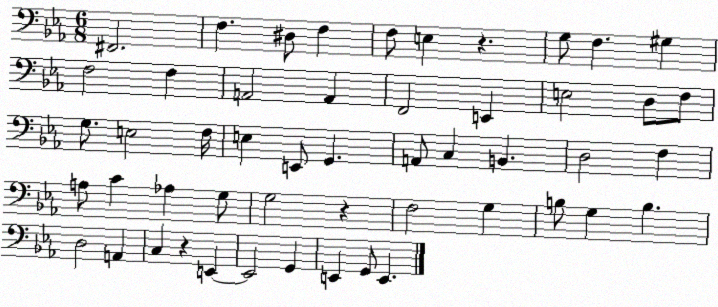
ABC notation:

X:1
T:
M:6/8
L:1/8
K:Eb clef=bass
^F,,6 | F,3 ^D, F,2 | F, =E,2 z3 | G, F,3 ^G,2 |
F,4 F,2 | =A,,4 =A,,2 | F,,4 =E,,2 | =E,4 D, F, |
G,3/2 =E,4 F,/2 | =E,2 =E,, G,,3 | =A,, C,2 =B,,3 | D,4 F,2 |
=A, C2 _A,2 G, | G,4 z2 | F,4 G,2 | =B, G,2 =B,3 |
D,4 =A,,2 | C,2 z2 =E,,2- | =E,,4 G,,2 | =E,,2 G,, =E,,3 |]